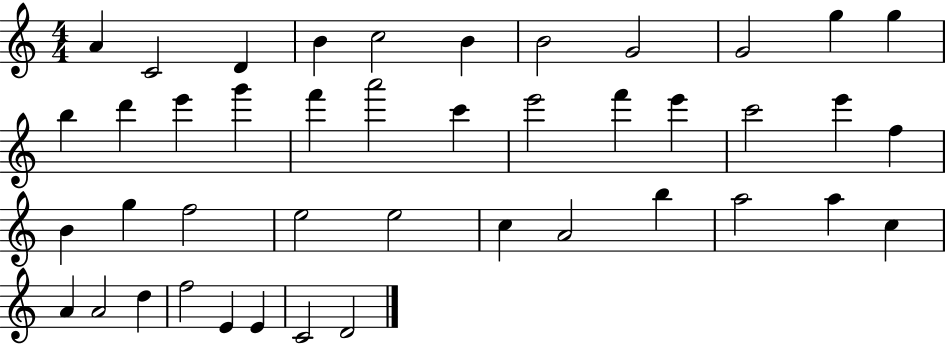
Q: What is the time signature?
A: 4/4